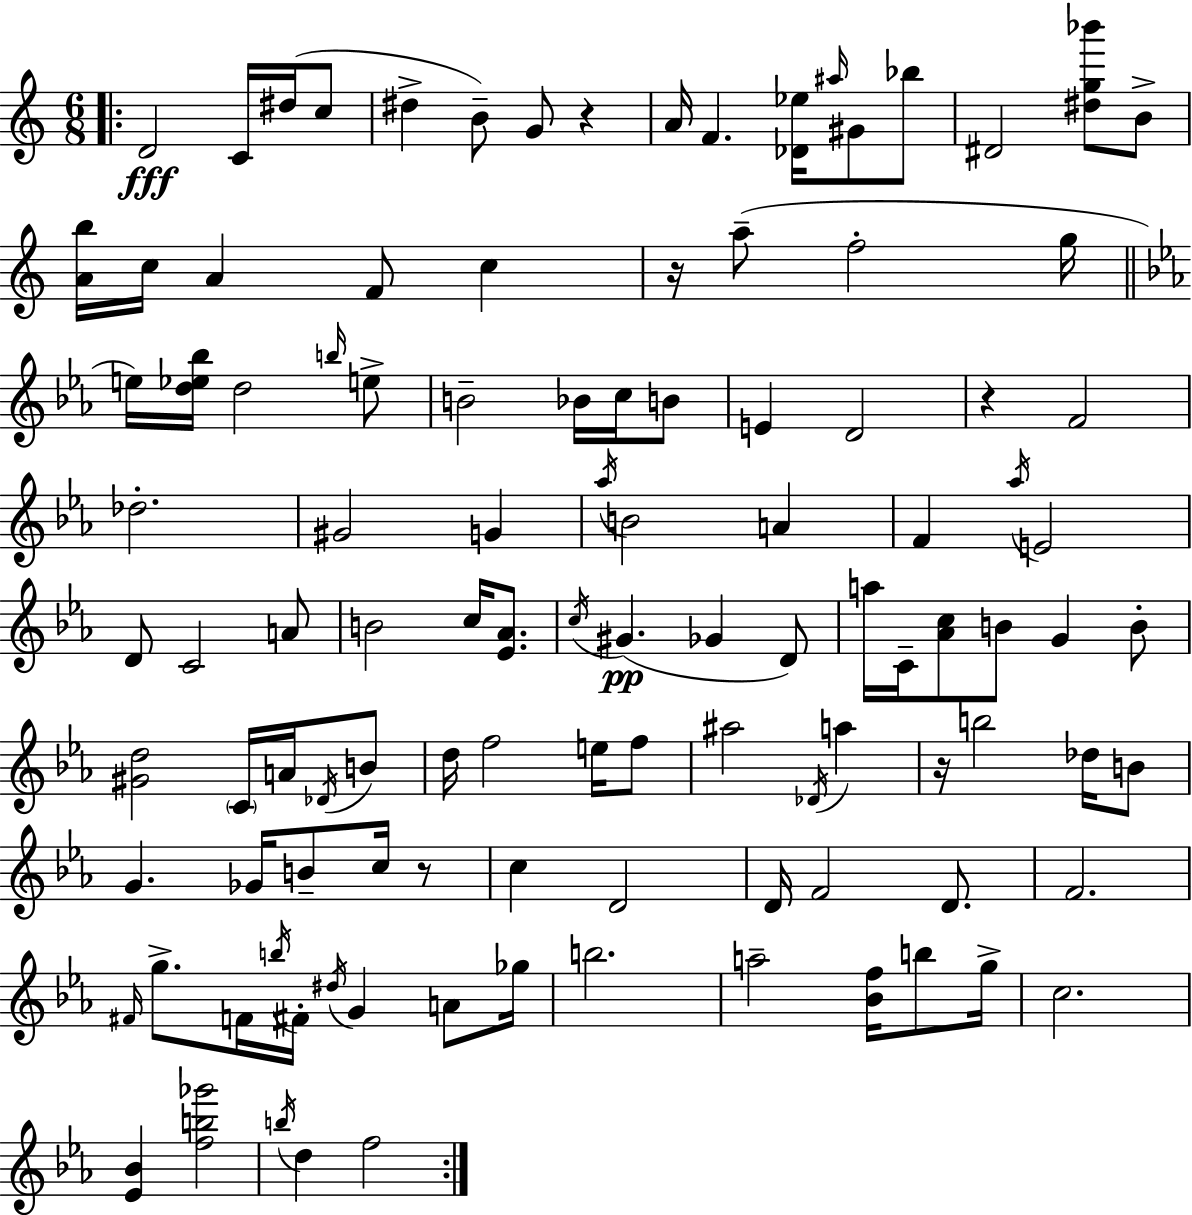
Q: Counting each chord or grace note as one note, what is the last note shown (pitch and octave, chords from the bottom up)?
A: F5